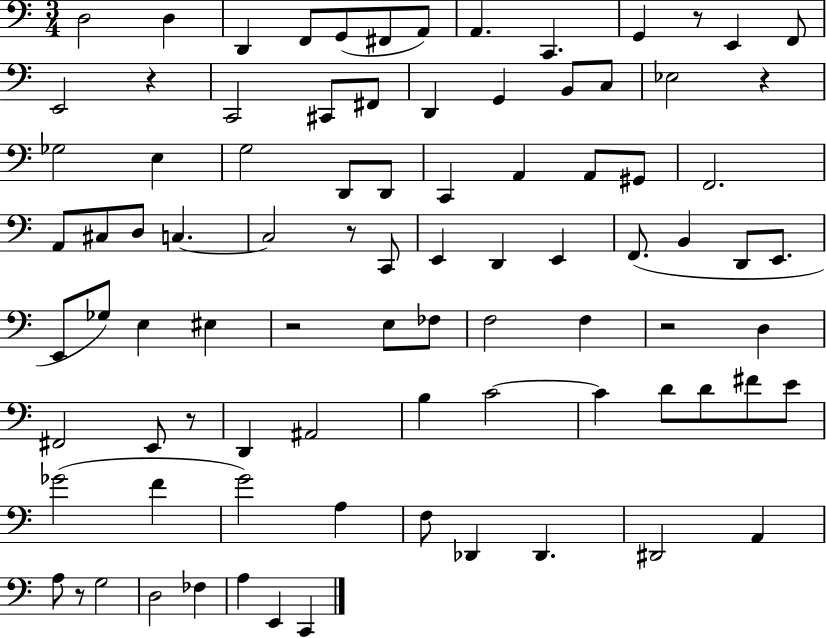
D3/h D3/q D2/q F2/e G2/e F#2/e A2/e A2/q. C2/q. G2/q R/e E2/q F2/e E2/h R/q C2/h C#2/e F#2/e D2/q G2/q B2/e C3/e Eb3/h R/q Gb3/h E3/q G3/h D2/e D2/e C2/q A2/q A2/e G#2/e F2/h. A2/e C#3/e D3/e C3/q. C3/h R/e C2/e E2/q D2/q E2/q F2/e. B2/q D2/e E2/e. E2/e Gb3/e E3/q E#3/q R/h E3/e Fb3/e F3/h F3/q R/h D3/q F#2/h E2/e R/e D2/q A#2/h B3/q C4/h C4/q D4/e D4/e F#4/e E4/e Gb4/h F4/q G4/h A3/q F3/e Db2/q Db2/q. D#2/h A2/q A3/e R/e G3/h D3/h Fb3/q A3/q E2/q C2/q